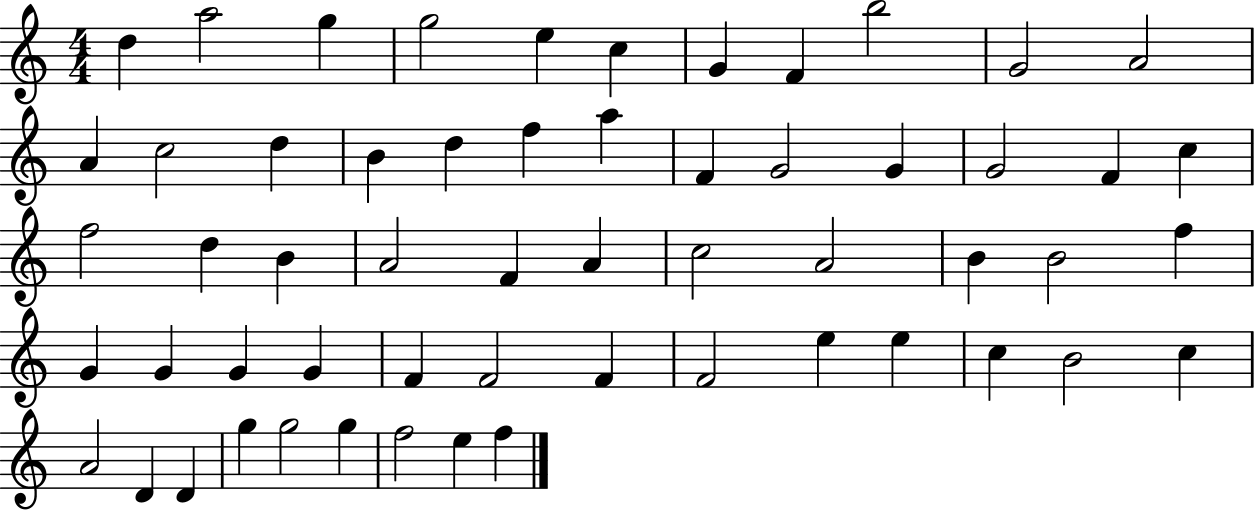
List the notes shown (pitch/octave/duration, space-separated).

D5/q A5/h G5/q G5/h E5/q C5/q G4/q F4/q B5/h G4/h A4/h A4/q C5/h D5/q B4/q D5/q F5/q A5/q F4/q G4/h G4/q G4/h F4/q C5/q F5/h D5/q B4/q A4/h F4/q A4/q C5/h A4/h B4/q B4/h F5/q G4/q G4/q G4/q G4/q F4/q F4/h F4/q F4/h E5/q E5/q C5/q B4/h C5/q A4/h D4/q D4/q G5/q G5/h G5/q F5/h E5/q F5/q